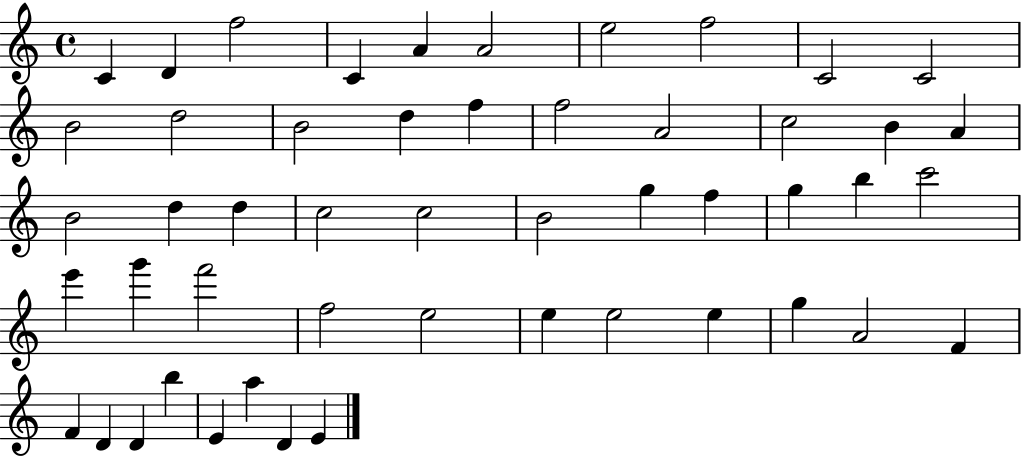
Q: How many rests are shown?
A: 0